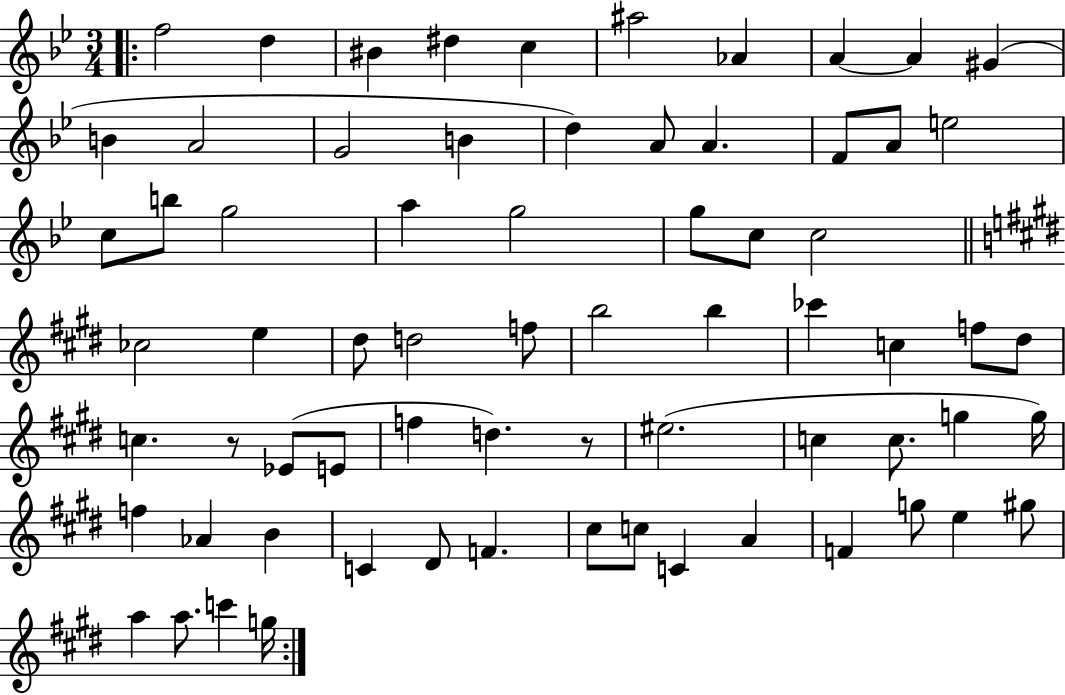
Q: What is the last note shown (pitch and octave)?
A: G5